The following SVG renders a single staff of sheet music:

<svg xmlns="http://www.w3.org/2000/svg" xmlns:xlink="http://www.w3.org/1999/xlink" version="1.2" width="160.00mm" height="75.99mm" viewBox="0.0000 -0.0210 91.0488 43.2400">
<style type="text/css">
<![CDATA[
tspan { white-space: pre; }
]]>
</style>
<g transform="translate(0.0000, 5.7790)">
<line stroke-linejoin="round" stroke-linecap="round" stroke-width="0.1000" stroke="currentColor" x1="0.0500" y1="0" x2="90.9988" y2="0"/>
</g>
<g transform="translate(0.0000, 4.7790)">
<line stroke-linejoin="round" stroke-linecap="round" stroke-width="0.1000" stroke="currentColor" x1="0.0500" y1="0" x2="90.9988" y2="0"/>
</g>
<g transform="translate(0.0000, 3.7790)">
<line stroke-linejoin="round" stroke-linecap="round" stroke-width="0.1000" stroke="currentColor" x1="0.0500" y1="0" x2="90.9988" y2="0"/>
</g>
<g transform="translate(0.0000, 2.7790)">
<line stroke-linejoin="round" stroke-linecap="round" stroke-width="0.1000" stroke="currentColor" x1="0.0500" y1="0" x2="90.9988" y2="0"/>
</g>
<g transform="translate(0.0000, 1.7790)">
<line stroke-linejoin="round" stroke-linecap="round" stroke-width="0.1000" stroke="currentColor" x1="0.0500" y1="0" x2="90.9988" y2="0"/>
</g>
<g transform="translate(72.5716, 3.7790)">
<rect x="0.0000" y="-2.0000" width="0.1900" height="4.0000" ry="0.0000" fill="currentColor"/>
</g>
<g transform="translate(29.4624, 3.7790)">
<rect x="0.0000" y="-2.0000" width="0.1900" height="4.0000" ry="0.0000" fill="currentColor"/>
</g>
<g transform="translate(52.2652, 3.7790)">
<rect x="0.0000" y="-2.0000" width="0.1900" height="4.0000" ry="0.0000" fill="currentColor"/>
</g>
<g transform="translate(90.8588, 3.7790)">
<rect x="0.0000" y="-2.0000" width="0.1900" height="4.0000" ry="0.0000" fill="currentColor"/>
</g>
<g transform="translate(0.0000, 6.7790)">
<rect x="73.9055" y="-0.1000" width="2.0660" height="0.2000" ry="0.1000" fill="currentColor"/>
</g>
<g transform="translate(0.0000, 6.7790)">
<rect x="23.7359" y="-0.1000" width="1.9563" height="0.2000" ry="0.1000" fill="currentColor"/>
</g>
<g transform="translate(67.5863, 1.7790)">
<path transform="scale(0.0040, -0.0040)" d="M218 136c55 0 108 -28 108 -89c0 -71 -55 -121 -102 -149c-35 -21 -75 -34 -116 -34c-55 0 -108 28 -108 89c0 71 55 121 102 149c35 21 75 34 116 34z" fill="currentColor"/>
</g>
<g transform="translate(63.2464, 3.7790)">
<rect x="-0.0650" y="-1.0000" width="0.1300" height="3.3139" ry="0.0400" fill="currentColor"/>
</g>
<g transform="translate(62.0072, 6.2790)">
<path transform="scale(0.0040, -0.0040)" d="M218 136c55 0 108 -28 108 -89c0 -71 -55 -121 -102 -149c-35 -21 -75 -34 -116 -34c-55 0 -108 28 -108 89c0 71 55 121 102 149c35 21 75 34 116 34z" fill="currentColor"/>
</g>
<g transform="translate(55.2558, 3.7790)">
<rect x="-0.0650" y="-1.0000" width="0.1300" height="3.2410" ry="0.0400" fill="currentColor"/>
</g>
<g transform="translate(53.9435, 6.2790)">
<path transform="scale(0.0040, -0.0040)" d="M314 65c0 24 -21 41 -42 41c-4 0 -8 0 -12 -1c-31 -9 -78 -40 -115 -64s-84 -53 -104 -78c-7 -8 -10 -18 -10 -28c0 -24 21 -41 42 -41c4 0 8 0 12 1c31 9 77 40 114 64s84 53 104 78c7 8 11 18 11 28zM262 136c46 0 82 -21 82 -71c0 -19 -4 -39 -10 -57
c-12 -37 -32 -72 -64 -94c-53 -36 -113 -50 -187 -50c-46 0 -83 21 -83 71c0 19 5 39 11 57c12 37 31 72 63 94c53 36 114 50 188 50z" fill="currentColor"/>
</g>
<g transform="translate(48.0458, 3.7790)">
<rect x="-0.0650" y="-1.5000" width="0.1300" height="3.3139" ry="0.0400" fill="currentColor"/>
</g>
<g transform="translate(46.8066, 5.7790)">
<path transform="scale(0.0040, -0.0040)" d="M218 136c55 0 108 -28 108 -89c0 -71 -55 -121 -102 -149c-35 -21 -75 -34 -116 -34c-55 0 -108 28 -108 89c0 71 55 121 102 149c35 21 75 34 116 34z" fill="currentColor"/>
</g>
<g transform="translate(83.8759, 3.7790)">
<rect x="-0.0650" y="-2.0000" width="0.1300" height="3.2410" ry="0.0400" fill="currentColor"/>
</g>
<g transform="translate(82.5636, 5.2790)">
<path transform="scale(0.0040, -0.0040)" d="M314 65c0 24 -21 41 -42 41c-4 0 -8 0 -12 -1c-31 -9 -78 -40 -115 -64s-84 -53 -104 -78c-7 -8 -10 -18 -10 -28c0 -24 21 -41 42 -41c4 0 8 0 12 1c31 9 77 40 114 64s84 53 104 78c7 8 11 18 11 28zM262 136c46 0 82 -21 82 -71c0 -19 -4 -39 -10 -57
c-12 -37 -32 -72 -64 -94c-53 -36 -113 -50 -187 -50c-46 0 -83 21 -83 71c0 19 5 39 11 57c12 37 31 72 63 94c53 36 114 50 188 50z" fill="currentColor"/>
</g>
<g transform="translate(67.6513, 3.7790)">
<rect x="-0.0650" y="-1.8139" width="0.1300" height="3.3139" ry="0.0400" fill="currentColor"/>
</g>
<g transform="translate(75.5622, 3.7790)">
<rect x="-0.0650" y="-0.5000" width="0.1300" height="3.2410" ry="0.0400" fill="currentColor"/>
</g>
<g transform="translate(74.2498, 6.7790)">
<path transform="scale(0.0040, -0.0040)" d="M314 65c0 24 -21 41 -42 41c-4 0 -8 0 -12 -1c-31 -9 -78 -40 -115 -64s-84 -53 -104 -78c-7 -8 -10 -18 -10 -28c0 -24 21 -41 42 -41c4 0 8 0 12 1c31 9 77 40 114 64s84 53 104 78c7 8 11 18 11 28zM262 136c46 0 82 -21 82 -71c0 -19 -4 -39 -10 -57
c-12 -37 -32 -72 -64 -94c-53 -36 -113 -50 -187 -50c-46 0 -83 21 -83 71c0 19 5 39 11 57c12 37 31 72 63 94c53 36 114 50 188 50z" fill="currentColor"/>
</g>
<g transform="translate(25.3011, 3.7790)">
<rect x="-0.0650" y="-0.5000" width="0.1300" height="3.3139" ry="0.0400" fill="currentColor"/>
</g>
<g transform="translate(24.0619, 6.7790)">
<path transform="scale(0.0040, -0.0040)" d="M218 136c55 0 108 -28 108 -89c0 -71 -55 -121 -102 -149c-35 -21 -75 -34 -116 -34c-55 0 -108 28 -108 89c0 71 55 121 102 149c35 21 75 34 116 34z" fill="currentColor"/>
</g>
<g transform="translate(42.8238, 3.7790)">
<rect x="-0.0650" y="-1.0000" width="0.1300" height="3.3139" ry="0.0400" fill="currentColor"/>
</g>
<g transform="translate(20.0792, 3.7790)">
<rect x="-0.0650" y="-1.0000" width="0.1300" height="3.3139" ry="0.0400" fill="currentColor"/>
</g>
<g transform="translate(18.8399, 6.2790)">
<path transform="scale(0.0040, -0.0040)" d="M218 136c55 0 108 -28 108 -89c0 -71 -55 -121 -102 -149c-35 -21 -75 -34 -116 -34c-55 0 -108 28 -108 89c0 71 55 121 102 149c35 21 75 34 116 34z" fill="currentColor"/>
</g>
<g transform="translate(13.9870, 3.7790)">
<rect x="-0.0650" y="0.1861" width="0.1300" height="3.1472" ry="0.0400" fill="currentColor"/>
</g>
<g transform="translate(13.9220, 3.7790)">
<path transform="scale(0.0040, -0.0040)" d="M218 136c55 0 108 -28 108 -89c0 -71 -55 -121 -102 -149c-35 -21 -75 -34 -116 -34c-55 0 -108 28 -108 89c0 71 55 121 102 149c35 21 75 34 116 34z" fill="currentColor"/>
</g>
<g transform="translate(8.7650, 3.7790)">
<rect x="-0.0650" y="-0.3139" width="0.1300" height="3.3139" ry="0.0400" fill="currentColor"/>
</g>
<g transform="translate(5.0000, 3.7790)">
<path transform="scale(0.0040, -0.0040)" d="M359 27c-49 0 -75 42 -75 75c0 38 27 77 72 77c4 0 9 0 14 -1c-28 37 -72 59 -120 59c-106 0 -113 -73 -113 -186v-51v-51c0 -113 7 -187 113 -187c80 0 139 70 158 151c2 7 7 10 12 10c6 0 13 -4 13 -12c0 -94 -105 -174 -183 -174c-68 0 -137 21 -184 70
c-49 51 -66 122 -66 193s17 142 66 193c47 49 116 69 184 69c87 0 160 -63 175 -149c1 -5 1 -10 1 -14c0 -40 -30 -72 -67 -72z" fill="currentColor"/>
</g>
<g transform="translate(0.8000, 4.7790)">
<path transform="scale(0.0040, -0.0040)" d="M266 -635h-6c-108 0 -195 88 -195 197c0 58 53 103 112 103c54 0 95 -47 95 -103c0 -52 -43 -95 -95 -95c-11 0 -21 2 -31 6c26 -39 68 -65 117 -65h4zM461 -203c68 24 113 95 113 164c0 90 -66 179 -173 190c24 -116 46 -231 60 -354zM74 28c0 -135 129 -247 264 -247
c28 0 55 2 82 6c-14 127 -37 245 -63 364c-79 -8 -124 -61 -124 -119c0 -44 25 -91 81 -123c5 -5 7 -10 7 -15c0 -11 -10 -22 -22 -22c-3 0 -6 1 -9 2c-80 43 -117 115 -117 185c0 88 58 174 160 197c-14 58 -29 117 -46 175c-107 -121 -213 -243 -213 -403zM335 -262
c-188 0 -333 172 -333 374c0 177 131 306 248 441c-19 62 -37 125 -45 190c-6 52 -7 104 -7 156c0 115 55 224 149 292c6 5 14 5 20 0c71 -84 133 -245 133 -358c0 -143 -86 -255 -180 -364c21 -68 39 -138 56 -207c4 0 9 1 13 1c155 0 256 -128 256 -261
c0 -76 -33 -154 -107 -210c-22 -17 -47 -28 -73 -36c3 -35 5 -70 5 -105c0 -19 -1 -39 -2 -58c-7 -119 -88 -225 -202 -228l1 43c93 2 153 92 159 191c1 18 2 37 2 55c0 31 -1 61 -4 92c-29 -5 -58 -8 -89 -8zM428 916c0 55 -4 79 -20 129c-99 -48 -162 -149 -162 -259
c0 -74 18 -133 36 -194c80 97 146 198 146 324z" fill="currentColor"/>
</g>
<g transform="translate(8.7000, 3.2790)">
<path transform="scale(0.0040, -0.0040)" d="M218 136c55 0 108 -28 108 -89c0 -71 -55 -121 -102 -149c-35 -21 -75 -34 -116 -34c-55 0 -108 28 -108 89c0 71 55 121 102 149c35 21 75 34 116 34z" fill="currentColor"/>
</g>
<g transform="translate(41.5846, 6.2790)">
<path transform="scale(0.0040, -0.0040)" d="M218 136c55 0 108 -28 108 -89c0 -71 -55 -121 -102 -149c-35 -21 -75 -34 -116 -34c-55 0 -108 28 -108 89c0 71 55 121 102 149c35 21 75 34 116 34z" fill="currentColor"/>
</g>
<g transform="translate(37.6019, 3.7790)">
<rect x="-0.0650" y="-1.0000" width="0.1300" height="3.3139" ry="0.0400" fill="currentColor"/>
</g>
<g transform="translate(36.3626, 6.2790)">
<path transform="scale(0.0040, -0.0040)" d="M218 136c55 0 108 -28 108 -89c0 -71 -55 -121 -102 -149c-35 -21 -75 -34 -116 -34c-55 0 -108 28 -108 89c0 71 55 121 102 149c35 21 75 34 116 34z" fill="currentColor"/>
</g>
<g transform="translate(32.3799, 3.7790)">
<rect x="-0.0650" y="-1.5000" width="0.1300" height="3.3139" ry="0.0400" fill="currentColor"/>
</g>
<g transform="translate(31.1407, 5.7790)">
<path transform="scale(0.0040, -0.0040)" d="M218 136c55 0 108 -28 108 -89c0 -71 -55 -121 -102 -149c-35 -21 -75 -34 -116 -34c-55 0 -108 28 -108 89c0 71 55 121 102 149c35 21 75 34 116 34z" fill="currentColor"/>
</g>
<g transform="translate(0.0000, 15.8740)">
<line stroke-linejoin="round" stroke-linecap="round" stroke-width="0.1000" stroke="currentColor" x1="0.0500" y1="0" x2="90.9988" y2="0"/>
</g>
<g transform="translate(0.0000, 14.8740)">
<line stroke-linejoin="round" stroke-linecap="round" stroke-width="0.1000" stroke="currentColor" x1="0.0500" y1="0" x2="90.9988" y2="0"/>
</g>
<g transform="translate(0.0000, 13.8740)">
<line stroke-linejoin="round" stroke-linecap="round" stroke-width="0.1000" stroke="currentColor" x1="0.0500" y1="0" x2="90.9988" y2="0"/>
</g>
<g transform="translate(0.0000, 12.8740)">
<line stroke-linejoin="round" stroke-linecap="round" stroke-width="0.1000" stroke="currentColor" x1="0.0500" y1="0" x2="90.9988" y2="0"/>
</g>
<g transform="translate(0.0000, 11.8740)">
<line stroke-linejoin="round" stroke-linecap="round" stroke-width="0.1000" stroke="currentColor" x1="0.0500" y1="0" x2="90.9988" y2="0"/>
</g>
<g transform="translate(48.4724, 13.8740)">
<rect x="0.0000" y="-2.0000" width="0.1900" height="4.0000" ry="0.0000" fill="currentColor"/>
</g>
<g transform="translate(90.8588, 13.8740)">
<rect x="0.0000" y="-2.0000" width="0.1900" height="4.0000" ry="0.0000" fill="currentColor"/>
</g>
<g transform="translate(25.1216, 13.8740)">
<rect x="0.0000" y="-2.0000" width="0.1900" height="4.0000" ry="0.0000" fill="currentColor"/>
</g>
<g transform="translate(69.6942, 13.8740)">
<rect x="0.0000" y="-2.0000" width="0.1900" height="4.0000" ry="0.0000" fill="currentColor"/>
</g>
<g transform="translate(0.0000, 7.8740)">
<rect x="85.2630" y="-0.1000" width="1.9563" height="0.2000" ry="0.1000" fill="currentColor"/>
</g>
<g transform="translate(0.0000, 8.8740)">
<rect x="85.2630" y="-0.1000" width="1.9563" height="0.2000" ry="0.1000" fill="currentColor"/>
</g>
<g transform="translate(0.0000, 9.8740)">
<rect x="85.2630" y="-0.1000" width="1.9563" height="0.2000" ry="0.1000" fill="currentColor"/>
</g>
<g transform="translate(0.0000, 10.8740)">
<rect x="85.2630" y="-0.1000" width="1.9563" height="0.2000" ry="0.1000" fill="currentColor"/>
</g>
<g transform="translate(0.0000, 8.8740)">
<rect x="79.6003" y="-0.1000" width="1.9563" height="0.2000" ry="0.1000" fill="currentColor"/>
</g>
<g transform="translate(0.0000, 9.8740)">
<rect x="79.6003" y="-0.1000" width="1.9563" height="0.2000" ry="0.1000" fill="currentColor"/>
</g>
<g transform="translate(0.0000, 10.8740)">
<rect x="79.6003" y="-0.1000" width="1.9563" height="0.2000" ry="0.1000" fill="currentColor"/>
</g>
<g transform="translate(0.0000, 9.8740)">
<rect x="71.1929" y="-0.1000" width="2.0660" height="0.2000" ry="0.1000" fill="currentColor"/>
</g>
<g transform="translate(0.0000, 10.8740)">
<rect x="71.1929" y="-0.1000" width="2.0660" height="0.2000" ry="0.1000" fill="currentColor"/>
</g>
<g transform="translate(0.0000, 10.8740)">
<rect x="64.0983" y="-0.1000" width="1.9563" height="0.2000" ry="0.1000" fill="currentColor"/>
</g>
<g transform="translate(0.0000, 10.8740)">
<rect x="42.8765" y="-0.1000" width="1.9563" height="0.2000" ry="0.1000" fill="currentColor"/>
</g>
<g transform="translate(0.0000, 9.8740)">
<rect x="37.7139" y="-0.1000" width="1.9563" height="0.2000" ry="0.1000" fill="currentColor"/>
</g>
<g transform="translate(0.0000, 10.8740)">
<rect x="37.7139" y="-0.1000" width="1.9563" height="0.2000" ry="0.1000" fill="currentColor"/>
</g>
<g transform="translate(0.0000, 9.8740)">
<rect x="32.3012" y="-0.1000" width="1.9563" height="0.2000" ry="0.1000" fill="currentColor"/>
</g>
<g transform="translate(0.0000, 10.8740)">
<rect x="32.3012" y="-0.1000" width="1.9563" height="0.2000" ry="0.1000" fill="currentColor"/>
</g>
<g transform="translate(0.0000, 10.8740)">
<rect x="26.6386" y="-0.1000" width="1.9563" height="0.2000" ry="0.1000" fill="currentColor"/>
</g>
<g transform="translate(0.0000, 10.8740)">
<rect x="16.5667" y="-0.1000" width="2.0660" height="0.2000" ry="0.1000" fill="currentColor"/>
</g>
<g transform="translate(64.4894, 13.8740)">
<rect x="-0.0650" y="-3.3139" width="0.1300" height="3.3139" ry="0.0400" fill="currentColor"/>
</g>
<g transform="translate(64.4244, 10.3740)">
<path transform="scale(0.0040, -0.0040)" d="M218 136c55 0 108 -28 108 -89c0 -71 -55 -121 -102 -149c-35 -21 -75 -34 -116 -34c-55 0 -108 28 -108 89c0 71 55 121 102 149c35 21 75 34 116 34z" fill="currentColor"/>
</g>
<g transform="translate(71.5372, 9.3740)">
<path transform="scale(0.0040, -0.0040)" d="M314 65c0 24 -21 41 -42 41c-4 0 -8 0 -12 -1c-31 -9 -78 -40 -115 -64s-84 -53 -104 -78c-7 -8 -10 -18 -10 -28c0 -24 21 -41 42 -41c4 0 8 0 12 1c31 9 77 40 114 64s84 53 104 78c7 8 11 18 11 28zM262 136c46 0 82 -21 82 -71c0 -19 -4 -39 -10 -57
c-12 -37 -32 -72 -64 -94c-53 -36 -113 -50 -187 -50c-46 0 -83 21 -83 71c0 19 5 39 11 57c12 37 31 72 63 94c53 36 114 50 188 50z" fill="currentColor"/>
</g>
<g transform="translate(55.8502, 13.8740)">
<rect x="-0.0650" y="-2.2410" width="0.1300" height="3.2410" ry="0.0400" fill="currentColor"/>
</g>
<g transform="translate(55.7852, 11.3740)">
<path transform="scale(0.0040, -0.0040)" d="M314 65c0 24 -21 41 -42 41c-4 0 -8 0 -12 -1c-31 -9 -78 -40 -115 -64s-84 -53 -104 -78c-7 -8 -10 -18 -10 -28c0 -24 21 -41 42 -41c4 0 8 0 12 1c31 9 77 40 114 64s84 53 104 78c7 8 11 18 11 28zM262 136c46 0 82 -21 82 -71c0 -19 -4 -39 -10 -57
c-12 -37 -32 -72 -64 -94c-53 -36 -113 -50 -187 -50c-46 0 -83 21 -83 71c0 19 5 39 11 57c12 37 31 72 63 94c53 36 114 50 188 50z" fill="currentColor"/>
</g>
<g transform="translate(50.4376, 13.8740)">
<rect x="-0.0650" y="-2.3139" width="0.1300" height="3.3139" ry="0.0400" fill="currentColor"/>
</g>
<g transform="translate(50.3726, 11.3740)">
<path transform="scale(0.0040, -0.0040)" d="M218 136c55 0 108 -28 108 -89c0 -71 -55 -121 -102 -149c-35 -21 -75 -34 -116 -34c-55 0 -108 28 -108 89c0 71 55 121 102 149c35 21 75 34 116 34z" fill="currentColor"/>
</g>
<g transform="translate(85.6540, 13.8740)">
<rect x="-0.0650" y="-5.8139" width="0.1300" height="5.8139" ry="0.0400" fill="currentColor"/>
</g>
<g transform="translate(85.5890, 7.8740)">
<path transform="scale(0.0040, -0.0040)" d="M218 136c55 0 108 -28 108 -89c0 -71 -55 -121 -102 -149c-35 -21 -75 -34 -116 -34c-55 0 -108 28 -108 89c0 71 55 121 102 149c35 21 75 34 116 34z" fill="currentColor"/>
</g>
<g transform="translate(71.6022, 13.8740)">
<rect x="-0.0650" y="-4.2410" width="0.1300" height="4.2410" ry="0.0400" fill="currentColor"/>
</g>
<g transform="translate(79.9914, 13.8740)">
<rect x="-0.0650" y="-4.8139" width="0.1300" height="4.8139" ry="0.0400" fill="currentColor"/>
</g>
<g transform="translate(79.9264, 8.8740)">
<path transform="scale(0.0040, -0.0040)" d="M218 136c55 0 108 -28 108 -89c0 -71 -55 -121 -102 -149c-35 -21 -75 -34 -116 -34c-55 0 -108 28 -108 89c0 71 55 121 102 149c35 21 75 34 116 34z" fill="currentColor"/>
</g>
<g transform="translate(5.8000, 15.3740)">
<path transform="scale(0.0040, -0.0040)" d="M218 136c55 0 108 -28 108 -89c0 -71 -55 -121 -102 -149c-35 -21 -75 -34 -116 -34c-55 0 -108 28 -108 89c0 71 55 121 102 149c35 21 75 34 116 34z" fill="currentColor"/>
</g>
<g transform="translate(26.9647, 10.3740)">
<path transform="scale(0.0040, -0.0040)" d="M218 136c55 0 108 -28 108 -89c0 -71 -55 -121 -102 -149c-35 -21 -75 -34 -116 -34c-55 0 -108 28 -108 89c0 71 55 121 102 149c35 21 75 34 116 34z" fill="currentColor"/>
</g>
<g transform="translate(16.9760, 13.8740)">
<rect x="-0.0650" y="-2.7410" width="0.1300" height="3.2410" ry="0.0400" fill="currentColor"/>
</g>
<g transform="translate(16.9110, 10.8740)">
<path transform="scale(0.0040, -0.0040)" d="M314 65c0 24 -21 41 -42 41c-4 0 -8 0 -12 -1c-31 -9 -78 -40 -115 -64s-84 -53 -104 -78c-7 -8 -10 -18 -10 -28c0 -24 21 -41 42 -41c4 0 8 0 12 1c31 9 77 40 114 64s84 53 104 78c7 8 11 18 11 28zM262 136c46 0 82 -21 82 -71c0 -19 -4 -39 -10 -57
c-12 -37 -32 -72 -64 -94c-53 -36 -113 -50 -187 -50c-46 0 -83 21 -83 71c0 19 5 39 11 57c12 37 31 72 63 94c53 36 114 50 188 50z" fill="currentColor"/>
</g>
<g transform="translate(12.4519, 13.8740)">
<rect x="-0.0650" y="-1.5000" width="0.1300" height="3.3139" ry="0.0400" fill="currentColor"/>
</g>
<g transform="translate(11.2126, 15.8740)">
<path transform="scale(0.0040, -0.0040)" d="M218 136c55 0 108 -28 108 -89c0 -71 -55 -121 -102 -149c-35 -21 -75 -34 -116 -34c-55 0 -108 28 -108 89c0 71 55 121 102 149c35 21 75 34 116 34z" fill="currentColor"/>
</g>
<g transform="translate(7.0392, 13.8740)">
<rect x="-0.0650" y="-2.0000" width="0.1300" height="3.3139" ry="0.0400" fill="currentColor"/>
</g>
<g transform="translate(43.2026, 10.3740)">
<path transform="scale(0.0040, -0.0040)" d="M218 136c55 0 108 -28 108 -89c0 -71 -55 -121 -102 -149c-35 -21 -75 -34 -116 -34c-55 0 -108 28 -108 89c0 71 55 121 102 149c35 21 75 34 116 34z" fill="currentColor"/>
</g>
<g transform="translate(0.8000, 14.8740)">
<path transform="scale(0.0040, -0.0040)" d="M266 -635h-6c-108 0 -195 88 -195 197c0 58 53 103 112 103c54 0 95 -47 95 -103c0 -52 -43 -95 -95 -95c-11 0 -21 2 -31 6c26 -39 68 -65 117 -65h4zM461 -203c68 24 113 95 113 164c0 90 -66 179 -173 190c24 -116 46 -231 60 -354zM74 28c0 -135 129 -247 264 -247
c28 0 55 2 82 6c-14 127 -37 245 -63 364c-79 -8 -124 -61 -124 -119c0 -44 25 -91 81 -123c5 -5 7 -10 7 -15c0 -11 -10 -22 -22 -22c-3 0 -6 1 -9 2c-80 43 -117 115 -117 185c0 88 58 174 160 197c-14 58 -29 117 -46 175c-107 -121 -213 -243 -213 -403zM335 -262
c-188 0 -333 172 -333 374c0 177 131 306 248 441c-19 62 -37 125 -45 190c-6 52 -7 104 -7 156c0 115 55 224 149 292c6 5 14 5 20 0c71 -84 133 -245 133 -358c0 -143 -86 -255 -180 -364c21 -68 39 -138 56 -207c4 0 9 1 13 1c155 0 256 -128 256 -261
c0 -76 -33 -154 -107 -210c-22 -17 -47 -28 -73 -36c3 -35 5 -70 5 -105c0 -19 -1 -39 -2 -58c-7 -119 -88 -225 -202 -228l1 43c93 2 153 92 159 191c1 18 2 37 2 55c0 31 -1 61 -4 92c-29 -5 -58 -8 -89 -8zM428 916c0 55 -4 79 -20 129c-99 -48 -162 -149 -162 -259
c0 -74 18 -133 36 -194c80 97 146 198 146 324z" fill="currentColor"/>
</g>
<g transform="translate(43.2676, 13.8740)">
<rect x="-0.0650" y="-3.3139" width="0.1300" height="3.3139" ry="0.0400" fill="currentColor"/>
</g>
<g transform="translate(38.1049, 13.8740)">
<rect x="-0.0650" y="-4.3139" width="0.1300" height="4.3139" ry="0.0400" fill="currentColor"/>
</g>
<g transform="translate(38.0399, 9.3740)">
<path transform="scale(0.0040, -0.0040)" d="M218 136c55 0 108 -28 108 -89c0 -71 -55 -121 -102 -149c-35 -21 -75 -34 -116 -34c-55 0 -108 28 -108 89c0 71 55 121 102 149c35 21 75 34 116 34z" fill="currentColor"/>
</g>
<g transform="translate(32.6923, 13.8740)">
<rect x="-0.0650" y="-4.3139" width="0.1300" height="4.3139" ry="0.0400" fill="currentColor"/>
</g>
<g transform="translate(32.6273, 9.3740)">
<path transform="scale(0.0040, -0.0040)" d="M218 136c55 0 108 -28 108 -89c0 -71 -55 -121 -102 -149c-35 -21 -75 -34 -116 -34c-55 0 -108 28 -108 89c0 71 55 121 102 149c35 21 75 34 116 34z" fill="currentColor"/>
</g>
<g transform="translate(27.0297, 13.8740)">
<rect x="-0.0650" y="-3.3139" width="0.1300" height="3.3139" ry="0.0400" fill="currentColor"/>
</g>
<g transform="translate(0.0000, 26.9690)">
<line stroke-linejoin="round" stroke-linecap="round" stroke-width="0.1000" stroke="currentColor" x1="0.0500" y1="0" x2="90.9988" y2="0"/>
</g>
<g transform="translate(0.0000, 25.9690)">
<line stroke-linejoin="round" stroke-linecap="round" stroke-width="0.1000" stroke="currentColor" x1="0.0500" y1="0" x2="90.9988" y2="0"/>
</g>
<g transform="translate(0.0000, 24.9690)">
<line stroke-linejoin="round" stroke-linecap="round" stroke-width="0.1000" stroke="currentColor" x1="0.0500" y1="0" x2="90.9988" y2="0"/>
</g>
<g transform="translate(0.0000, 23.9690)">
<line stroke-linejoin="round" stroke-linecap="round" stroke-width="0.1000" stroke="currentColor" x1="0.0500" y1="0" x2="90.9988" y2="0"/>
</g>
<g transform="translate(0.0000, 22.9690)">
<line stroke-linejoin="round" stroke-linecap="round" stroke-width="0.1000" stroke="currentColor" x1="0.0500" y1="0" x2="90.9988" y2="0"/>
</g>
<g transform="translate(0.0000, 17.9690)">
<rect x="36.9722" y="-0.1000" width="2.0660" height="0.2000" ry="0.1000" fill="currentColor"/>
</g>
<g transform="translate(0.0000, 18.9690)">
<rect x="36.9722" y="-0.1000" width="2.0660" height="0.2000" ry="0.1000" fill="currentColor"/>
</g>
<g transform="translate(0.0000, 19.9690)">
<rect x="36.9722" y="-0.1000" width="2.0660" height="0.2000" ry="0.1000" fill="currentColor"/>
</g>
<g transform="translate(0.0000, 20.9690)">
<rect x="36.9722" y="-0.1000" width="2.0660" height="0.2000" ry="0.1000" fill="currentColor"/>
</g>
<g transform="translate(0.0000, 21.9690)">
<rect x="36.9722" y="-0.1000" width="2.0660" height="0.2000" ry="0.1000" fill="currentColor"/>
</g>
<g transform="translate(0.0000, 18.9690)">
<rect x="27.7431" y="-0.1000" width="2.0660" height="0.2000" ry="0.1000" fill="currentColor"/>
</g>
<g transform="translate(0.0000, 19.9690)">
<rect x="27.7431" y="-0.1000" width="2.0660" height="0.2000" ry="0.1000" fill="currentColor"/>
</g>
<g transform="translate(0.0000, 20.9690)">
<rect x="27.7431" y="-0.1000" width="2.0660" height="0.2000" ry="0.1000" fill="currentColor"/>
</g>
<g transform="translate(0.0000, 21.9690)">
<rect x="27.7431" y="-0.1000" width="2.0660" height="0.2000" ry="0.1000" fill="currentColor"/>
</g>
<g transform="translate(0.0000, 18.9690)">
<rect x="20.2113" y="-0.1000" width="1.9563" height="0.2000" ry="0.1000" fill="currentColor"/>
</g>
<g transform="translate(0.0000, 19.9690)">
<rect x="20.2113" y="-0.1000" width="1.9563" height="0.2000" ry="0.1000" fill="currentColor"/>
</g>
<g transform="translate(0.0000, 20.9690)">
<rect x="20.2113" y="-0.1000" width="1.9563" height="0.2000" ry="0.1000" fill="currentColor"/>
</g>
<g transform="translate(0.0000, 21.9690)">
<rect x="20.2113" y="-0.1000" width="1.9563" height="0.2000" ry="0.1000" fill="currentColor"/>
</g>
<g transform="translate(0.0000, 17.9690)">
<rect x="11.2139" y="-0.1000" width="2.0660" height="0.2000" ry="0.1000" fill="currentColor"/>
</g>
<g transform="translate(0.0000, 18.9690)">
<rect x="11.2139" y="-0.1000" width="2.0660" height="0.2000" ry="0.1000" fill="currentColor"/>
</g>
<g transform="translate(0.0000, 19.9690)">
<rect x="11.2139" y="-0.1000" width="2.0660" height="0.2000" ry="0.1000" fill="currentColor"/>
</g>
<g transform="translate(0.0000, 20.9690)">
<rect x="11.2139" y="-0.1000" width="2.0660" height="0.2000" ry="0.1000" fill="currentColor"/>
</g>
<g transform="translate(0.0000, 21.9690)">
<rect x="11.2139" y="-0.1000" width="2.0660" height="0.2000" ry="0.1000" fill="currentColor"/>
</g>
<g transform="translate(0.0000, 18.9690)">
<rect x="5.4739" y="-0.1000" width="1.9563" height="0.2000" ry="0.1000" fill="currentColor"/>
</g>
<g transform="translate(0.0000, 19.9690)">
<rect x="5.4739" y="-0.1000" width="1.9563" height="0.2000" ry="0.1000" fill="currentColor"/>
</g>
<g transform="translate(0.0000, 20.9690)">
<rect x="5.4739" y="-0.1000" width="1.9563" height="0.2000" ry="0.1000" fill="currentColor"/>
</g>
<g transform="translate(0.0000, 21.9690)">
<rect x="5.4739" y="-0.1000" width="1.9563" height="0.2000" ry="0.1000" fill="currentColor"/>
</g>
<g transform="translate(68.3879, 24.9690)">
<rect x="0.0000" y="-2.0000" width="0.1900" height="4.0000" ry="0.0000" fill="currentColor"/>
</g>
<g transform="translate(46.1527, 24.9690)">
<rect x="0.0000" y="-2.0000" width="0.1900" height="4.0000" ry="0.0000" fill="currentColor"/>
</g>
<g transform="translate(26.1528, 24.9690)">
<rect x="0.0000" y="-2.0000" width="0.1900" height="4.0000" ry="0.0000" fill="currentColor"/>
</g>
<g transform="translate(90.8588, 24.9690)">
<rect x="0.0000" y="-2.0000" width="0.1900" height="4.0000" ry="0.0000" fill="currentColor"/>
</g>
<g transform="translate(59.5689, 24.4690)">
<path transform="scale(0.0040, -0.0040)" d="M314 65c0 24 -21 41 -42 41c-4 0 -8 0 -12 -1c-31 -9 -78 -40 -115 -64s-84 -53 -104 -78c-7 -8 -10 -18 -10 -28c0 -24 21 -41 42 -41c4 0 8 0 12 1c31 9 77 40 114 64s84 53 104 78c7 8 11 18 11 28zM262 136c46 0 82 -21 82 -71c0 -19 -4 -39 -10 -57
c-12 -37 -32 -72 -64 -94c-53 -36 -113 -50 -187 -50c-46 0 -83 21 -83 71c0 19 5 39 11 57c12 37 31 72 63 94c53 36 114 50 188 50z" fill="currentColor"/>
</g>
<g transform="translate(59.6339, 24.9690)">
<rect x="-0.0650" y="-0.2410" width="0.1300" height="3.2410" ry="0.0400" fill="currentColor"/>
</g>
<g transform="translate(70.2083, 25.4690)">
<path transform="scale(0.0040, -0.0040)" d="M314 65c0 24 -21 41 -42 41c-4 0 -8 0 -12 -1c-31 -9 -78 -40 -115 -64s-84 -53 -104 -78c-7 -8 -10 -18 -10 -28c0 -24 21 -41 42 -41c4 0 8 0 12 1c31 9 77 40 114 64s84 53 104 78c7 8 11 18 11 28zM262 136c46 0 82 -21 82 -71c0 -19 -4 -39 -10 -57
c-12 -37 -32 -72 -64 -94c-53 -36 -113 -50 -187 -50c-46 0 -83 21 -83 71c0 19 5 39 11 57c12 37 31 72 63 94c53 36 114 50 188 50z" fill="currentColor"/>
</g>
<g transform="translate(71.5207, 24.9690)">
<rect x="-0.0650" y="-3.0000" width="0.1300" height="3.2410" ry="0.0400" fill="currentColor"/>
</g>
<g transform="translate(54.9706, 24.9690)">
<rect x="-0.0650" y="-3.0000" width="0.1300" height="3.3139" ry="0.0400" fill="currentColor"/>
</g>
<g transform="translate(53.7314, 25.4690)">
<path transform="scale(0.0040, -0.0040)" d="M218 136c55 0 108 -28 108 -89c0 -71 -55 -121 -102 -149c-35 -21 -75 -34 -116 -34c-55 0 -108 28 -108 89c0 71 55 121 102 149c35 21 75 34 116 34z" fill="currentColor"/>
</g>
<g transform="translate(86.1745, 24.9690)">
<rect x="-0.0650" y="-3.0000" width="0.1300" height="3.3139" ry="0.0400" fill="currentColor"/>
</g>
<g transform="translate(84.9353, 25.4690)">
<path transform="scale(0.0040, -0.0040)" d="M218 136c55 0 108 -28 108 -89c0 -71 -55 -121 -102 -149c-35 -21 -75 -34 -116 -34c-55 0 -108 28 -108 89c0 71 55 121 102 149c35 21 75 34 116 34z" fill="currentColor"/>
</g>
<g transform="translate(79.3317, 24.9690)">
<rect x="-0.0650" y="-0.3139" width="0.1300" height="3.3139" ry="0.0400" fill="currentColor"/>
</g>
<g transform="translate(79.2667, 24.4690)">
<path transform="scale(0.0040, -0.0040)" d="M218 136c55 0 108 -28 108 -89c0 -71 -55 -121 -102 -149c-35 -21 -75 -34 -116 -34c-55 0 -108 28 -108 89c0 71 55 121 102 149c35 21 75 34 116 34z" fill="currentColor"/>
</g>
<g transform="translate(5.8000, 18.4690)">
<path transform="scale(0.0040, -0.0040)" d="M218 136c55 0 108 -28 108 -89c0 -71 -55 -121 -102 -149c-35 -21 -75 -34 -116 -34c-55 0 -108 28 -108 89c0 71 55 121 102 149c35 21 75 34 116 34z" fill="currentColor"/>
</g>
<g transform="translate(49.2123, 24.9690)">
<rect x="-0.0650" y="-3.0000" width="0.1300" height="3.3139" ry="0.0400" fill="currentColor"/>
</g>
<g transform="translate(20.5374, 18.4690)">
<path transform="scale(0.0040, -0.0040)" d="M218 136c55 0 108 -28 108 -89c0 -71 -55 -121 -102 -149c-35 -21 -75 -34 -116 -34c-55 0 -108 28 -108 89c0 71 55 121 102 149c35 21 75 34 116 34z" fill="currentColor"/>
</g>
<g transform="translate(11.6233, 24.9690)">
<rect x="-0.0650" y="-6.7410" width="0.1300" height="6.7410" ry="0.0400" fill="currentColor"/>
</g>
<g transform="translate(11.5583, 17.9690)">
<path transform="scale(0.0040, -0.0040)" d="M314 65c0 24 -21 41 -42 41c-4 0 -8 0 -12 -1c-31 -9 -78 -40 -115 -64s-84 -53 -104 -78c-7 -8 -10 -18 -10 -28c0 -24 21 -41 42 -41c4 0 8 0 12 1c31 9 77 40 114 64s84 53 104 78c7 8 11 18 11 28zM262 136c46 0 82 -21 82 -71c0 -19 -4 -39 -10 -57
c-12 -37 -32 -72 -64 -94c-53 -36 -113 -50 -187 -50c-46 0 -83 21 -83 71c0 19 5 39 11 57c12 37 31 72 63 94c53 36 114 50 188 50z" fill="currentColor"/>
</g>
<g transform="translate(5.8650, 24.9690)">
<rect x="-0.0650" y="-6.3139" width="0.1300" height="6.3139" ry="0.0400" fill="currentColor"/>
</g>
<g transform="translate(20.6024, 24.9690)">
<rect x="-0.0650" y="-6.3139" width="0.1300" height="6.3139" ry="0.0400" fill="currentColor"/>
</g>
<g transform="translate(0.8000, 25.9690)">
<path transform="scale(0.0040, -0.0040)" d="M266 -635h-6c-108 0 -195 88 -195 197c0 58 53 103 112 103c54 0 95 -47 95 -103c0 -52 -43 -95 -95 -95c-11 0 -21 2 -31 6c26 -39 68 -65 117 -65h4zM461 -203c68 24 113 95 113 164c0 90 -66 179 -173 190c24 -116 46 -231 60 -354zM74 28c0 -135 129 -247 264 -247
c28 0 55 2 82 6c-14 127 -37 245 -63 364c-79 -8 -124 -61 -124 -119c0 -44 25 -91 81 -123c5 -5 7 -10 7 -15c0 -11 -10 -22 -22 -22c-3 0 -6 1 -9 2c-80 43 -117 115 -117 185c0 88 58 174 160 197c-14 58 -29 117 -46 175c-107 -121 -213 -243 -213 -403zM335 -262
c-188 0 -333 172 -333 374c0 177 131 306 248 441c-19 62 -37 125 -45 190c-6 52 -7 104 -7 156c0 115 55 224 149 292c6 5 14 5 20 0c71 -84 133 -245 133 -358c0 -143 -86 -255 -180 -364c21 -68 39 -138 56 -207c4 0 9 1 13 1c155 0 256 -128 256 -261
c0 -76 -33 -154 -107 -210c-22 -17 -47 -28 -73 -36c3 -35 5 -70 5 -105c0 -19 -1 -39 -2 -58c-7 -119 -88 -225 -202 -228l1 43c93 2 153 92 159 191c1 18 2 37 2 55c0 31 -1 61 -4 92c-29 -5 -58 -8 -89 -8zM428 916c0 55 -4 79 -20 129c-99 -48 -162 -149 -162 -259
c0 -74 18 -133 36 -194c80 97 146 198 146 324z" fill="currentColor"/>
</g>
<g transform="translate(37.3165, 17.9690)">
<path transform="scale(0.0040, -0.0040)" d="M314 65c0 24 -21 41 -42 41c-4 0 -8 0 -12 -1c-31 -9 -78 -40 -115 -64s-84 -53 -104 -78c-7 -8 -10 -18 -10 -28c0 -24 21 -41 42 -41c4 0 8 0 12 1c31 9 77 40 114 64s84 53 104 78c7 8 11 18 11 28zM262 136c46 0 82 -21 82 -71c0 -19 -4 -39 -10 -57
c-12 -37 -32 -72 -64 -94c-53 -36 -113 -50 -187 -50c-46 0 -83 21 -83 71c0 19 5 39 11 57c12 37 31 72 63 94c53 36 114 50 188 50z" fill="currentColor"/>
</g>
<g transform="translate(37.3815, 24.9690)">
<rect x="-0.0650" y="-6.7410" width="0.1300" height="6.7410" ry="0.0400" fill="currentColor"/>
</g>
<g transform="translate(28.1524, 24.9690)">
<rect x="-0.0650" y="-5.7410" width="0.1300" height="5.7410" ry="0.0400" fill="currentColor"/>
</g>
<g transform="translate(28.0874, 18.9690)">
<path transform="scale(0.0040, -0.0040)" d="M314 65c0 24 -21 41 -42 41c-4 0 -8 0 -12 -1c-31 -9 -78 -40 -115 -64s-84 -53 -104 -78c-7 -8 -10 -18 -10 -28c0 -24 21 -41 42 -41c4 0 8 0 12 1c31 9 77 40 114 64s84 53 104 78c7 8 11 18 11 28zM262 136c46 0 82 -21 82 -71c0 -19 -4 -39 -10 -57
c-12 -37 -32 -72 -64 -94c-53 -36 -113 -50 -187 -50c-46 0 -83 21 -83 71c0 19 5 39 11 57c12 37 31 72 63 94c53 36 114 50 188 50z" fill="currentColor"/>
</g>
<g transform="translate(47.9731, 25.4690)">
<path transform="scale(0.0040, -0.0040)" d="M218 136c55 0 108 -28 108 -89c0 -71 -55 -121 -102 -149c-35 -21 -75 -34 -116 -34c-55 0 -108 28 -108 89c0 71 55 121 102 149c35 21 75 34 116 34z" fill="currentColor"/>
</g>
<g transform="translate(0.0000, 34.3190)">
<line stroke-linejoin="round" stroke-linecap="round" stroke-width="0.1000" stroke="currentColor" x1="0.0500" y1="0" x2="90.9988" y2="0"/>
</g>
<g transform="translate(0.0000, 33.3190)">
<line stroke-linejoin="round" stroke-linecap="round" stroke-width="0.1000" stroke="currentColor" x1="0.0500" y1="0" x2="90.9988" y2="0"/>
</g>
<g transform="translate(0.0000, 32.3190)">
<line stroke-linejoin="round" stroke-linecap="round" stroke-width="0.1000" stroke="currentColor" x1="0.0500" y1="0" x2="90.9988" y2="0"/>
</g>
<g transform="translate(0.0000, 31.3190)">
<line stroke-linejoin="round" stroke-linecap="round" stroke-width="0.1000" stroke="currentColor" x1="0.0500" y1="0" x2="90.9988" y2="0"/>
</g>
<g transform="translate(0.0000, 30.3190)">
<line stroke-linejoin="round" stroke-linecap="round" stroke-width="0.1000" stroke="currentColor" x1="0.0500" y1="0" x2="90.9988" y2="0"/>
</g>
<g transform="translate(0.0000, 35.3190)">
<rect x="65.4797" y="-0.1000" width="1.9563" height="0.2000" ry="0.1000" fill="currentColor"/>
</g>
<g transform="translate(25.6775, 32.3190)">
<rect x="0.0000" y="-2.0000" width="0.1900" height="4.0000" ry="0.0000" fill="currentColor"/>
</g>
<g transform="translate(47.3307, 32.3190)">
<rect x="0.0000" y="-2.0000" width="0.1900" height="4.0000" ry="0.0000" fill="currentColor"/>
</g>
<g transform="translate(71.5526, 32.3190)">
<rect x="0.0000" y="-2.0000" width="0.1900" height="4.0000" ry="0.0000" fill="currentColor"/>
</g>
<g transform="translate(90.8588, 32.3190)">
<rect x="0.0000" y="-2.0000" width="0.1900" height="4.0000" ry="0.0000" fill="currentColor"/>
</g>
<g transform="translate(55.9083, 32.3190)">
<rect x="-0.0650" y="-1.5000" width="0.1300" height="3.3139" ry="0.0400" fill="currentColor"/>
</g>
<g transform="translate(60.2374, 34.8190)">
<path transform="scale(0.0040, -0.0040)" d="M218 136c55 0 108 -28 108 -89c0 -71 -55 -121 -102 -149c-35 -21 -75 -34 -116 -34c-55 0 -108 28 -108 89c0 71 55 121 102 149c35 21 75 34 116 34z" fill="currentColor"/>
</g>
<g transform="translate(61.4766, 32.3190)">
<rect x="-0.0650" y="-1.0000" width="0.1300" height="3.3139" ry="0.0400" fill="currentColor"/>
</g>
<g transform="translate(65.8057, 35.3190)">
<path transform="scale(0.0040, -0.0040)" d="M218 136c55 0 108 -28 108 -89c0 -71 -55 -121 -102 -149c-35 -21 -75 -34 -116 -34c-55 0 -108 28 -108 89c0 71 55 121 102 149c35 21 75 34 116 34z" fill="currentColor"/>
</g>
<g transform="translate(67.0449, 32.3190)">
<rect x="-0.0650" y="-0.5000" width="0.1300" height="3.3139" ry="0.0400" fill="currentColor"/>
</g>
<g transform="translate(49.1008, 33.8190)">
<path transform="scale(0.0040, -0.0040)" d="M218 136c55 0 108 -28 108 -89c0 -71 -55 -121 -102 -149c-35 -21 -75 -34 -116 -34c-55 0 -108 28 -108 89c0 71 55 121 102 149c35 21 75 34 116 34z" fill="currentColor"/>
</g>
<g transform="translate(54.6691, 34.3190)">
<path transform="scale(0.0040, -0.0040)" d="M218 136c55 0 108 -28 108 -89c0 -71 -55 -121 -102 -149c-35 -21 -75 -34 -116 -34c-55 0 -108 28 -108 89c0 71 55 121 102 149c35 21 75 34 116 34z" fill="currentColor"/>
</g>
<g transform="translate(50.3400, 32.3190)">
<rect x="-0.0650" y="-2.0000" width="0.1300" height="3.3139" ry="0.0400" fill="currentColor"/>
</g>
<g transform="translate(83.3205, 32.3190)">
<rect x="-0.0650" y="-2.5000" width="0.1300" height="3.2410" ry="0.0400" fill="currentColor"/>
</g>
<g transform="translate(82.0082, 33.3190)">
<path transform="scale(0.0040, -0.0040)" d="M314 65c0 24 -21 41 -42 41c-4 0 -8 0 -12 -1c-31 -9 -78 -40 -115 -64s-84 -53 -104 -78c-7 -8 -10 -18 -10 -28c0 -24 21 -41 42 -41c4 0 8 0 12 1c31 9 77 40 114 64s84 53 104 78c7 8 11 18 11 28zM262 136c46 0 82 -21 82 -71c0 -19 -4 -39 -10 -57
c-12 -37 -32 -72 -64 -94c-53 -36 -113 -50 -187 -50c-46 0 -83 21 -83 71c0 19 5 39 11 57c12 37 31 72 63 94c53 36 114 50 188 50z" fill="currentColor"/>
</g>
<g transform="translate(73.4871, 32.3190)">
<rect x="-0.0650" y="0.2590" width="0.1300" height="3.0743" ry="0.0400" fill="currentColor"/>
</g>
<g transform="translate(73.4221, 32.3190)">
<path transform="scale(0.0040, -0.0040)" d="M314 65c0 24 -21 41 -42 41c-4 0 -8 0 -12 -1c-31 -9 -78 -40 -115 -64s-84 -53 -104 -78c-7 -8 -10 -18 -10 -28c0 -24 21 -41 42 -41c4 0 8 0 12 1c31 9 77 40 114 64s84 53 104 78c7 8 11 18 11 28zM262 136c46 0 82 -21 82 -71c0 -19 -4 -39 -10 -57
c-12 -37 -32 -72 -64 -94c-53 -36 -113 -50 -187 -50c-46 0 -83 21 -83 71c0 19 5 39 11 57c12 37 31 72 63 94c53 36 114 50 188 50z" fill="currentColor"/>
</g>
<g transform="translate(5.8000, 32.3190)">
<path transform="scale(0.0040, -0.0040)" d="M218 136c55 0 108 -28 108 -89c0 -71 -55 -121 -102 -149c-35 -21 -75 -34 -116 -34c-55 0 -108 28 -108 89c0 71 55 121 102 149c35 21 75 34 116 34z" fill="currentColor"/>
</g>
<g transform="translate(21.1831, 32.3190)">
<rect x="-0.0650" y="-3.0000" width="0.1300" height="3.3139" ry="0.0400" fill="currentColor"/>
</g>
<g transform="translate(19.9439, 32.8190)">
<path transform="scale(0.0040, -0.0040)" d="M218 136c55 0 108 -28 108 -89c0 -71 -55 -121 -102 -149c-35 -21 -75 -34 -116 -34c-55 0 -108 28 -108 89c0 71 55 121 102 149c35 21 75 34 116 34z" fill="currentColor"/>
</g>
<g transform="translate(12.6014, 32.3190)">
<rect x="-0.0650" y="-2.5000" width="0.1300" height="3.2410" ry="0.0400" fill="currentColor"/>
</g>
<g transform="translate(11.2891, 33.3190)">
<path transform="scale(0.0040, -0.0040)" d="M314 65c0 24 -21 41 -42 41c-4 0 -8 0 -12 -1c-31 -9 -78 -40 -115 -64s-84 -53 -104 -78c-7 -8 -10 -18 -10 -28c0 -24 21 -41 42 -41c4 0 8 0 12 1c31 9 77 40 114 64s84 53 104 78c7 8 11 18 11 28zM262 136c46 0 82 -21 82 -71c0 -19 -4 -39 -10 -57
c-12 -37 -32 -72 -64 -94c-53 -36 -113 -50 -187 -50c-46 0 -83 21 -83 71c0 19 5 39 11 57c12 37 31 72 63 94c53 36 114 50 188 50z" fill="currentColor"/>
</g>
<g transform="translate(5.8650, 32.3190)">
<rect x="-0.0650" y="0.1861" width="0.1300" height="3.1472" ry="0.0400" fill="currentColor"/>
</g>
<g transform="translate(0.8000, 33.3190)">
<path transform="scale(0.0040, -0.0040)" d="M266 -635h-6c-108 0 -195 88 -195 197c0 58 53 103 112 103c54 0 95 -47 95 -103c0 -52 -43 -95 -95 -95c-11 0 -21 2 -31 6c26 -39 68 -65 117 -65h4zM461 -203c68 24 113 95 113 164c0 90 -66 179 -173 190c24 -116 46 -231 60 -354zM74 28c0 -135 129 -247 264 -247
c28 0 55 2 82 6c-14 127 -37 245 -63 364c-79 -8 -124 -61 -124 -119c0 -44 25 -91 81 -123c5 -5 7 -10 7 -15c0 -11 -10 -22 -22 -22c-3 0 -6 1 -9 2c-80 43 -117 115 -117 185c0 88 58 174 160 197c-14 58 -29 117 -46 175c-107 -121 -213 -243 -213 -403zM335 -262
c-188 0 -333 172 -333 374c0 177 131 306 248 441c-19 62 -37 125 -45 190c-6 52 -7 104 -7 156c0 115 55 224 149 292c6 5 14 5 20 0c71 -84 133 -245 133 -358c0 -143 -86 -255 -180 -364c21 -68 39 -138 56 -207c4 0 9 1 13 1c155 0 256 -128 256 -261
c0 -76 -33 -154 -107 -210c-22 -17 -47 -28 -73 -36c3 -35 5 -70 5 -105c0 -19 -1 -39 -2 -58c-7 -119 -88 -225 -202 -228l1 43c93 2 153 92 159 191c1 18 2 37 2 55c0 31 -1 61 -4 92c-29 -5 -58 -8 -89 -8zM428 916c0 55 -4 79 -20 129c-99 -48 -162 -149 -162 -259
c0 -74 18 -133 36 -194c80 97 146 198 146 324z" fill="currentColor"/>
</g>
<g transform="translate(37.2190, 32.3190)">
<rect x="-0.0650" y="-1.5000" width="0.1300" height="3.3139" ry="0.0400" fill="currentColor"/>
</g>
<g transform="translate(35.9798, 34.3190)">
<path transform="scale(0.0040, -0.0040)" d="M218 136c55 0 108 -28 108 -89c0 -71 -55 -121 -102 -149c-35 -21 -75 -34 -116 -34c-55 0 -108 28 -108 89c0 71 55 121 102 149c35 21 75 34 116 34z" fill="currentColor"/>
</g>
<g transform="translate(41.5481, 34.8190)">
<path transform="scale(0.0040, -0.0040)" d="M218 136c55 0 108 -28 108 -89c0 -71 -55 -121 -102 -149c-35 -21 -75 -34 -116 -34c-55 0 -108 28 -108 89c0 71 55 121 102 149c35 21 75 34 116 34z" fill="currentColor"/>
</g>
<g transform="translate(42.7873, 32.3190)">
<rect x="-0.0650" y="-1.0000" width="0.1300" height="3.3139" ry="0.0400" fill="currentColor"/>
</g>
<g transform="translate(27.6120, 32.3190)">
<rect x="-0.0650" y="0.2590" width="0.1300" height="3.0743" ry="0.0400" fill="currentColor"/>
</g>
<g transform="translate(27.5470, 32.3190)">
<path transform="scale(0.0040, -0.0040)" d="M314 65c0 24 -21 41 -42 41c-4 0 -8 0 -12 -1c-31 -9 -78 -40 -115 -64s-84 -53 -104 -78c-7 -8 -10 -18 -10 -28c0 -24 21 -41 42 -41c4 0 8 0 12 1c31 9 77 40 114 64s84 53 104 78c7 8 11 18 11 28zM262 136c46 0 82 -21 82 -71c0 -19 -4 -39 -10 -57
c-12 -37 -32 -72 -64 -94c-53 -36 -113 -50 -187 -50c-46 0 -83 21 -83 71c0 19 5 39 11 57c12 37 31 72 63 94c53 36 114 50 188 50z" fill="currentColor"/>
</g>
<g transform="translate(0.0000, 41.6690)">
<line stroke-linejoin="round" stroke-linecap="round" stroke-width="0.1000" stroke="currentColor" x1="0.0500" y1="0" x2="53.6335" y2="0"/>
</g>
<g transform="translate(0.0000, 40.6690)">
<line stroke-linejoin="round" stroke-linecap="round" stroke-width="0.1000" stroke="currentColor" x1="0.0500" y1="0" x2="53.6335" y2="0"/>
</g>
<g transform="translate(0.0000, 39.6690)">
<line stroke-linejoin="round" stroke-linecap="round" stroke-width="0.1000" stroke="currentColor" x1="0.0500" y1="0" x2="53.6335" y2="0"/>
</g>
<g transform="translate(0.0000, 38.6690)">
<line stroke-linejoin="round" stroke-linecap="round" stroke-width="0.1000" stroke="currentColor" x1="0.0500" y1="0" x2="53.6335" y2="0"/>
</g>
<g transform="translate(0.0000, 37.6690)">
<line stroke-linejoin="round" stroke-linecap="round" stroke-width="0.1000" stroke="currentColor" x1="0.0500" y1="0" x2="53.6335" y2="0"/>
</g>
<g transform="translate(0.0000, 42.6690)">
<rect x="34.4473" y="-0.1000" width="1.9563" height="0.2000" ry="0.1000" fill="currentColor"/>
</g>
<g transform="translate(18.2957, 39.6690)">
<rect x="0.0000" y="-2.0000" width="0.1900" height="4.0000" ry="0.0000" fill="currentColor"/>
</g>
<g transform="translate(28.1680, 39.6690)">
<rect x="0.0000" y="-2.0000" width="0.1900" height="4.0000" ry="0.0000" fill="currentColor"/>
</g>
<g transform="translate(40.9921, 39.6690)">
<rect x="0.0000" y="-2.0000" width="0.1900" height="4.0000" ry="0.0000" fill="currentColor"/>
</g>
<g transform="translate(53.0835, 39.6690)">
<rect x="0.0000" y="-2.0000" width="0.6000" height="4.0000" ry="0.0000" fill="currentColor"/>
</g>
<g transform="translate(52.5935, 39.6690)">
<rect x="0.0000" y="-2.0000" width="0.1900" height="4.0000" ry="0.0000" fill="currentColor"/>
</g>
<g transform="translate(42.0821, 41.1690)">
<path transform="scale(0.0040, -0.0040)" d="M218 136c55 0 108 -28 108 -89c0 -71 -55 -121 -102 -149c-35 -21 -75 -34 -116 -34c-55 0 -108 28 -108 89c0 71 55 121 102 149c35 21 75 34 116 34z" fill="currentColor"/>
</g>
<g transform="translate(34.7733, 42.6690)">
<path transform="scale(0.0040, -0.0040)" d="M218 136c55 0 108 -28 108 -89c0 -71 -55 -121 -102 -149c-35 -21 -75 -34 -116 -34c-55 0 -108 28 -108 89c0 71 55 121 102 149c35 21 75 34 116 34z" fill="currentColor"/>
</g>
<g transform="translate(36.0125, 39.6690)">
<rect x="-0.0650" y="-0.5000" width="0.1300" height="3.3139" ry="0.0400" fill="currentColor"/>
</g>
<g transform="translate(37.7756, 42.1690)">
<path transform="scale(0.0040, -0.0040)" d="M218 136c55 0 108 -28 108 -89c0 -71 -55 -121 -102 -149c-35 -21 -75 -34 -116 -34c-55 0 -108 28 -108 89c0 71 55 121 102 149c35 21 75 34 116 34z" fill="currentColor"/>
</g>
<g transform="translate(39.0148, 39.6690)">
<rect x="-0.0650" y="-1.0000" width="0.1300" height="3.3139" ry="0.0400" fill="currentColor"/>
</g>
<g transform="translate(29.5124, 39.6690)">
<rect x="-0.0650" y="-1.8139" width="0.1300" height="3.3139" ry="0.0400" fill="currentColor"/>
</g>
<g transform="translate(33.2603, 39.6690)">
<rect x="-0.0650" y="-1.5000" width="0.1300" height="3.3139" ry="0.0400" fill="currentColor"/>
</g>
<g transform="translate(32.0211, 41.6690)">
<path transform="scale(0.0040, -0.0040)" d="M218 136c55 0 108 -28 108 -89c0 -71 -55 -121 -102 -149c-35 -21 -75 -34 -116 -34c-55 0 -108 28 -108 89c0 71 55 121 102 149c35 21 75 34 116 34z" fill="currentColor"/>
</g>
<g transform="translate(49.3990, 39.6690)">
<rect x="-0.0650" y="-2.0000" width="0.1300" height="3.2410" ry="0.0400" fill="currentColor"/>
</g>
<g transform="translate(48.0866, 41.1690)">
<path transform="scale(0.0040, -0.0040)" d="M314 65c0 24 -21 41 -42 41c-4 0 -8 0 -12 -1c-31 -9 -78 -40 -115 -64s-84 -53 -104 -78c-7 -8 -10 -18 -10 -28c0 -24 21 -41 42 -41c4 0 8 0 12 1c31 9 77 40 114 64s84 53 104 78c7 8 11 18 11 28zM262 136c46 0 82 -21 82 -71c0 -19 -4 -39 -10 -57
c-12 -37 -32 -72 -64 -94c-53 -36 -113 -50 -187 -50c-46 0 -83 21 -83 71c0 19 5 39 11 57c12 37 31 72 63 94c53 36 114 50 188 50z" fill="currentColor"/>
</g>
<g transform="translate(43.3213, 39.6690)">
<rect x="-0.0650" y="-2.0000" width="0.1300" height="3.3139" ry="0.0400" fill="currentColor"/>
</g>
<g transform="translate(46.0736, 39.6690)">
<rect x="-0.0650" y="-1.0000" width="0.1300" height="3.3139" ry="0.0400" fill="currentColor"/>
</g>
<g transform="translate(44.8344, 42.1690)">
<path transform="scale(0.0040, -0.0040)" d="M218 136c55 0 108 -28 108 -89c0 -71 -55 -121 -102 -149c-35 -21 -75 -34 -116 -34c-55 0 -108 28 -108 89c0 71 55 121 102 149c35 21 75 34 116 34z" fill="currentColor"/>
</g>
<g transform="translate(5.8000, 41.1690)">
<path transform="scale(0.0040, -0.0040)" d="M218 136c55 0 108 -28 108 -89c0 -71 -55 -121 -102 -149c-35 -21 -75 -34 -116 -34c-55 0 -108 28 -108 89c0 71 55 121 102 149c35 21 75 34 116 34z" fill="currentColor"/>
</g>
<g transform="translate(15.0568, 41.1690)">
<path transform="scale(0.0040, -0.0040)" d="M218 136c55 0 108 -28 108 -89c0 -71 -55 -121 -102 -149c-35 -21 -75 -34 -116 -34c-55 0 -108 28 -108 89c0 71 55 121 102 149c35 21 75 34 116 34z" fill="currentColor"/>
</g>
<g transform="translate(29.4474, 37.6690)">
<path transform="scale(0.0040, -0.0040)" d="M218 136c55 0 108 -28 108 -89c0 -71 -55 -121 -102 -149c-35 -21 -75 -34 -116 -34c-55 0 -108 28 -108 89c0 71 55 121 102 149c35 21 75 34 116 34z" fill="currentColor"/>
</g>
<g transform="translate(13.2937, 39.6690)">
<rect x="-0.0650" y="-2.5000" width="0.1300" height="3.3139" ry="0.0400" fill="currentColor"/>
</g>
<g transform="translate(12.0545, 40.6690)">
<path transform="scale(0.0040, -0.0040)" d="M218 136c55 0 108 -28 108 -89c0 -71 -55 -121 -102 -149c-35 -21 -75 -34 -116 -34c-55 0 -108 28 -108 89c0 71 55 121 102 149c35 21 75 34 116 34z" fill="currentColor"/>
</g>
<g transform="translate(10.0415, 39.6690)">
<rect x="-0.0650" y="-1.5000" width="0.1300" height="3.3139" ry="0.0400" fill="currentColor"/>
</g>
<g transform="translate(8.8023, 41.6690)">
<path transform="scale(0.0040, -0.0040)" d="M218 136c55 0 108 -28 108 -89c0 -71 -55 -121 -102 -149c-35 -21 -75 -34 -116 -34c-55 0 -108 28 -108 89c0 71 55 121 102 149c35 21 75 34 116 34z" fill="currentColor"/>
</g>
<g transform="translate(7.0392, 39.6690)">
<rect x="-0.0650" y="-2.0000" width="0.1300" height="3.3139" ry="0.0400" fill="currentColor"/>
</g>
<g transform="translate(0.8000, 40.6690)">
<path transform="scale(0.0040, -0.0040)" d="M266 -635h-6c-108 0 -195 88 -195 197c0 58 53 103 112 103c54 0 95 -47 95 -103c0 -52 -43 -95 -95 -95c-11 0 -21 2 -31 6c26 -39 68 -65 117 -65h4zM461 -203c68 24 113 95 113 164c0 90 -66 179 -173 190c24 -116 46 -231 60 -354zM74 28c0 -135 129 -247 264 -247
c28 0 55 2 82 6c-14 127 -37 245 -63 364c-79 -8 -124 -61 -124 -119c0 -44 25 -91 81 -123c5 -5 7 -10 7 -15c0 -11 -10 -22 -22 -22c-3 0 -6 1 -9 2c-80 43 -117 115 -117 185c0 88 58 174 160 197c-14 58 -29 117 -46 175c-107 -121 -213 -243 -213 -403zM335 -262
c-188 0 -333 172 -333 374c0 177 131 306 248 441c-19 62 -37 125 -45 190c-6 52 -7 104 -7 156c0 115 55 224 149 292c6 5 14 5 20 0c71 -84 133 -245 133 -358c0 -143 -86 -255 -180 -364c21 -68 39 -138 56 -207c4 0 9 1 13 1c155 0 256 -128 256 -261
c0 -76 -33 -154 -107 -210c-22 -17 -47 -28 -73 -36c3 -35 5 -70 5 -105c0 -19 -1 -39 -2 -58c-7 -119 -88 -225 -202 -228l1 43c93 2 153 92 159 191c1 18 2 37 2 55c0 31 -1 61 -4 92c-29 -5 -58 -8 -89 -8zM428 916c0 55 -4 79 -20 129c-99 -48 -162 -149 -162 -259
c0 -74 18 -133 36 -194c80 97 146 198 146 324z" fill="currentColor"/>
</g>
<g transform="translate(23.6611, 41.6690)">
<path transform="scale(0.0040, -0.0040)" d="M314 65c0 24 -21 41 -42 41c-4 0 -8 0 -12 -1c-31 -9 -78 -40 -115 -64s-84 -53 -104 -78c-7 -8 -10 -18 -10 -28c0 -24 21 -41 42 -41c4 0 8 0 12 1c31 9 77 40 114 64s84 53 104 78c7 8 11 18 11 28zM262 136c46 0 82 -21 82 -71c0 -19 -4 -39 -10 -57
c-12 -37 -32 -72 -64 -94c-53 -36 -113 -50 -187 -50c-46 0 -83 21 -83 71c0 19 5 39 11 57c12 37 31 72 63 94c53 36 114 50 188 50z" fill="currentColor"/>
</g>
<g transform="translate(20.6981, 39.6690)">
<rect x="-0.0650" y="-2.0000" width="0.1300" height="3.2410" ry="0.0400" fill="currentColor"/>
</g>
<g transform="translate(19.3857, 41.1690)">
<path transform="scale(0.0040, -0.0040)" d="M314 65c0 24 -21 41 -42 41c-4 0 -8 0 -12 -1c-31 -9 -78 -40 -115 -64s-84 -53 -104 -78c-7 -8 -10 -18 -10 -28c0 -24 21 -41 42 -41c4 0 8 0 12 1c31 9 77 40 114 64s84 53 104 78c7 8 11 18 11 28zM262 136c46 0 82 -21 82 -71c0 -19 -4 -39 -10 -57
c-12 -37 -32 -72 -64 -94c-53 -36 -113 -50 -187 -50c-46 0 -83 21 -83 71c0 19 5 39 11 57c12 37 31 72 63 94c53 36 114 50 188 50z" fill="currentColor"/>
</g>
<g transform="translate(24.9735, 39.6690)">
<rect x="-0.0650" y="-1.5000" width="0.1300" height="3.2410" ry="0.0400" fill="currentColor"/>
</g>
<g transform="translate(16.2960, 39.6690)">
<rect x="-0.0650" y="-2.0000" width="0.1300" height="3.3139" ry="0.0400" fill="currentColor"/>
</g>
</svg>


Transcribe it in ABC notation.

X:1
T:
M:C
L:1/8
K:C
c2 B2 D2 C2 | E2 D2 D2 E2 | D4 D2 f2 | C4 F4 |
F2 E2 a4 | b2 d'2 d'2 b2 | g2 g4 b2 | d'4 e'2 g'2 |
a'2 b'4 a'2 | g'4 b'4 | A2 A2 c4 | A4 c2 A2 |
B2 G4 A2 | B4 E2 D2 | F2 E2 D2 C2 | B4 G4 |
F2 E2 G2 F2 | F4 E4 | f2 E2 C2 D2 | F2 D2 F4 |]